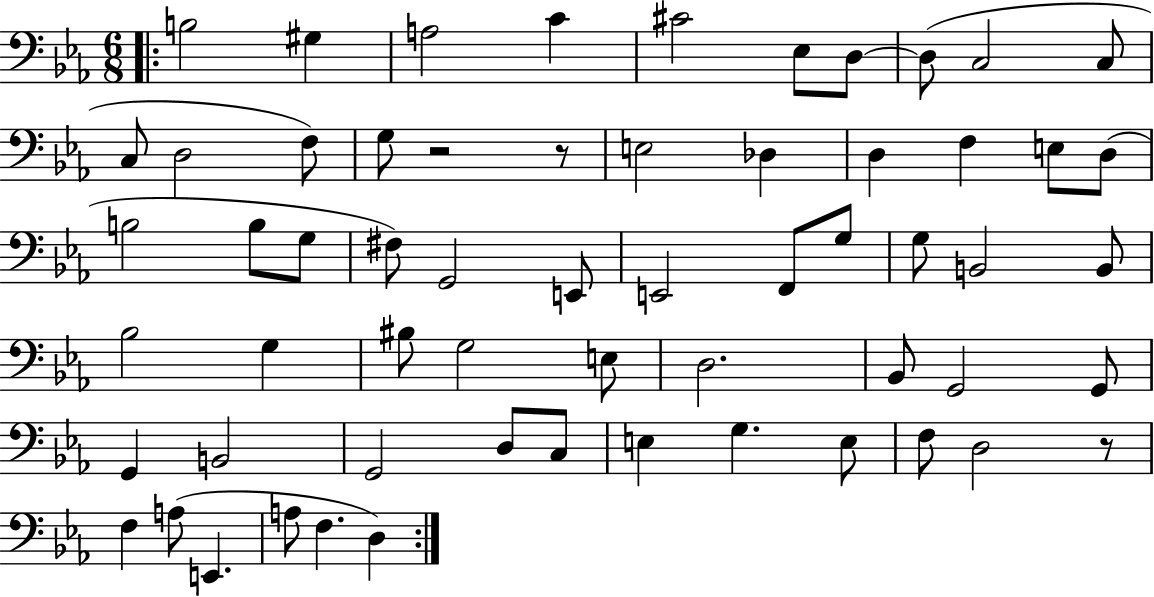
{
  \clef bass
  \numericTimeSignature
  \time 6/8
  \key ees \major
  \repeat volta 2 { \bar ".|:" b2 gis4 | a2 c'4 | cis'2 ees8 d8~ | d8( c2 c8 | \break c8 d2 f8) | g8 r2 r8 | e2 des4 | d4 f4 e8 d8( | \break b2 b8 g8 | fis8) g,2 e,8 | e,2 f,8 g8 | g8 b,2 b,8 | \break bes2 g4 | bis8 g2 e8 | d2. | bes,8 g,2 g,8 | \break g,4 b,2 | g,2 d8 c8 | e4 g4. e8 | f8 d2 r8 | \break f4 a8( e,4. | a8 f4. d4) | }
}